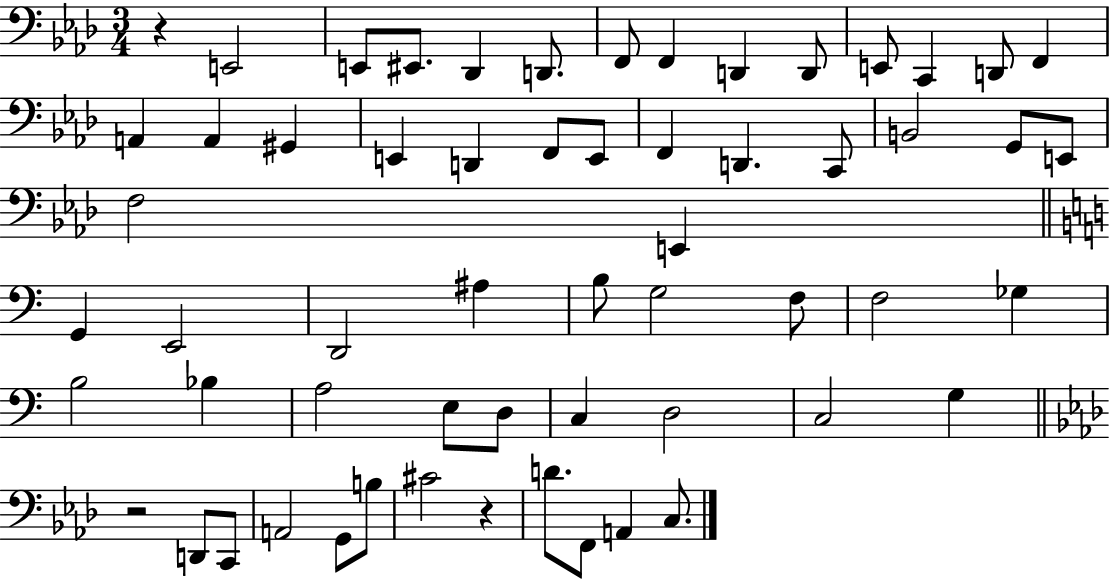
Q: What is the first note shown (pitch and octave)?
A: E2